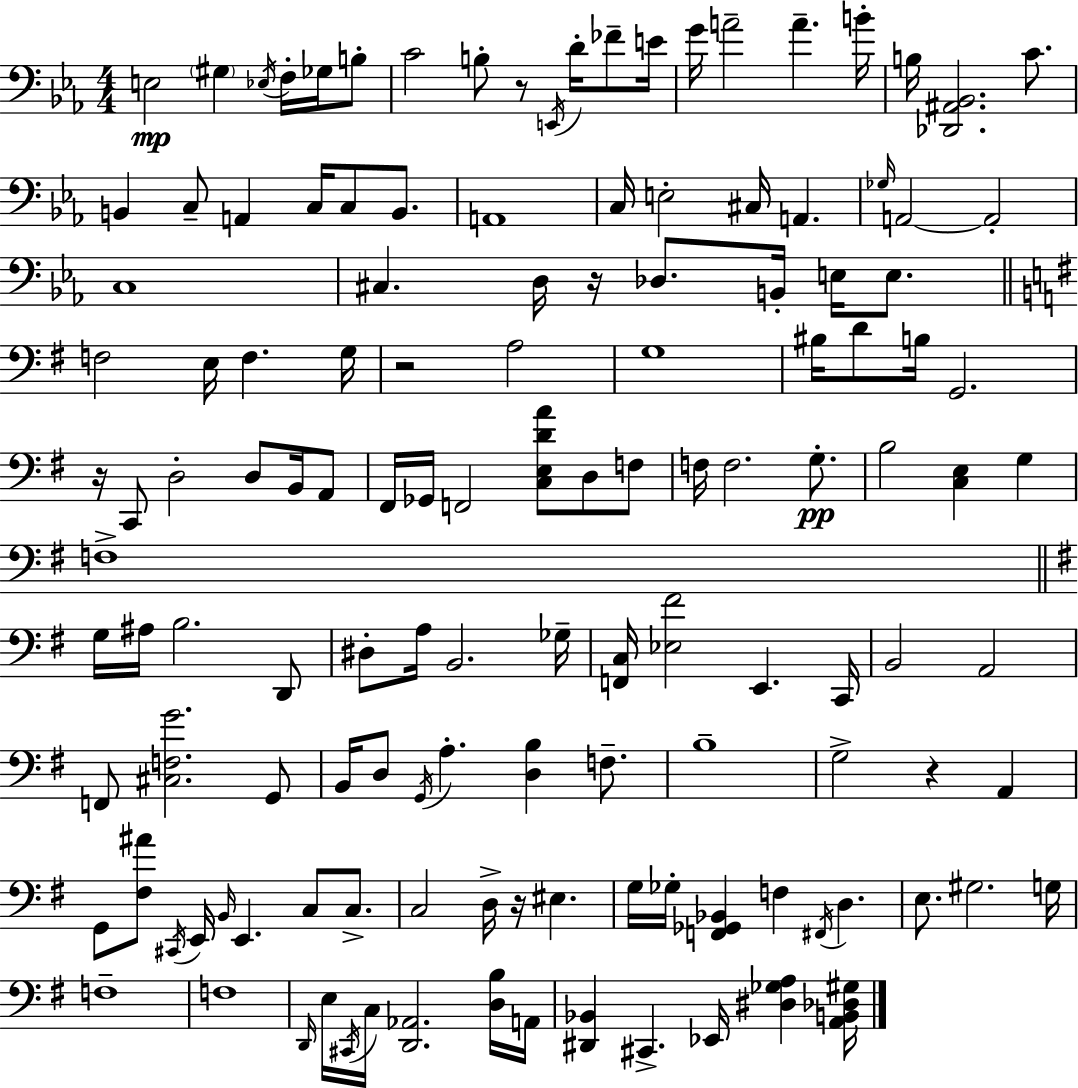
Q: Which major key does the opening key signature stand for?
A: Eb major